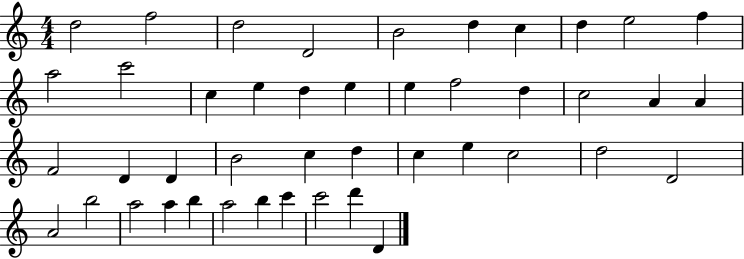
D5/h F5/h D5/h D4/h B4/h D5/q C5/q D5/q E5/h F5/q A5/h C6/h C5/q E5/q D5/q E5/q E5/q F5/h D5/q C5/h A4/q A4/q F4/h D4/q D4/q B4/h C5/q D5/q C5/q E5/q C5/h D5/h D4/h A4/h B5/h A5/h A5/q B5/q A5/h B5/q C6/q C6/h D6/q D4/q